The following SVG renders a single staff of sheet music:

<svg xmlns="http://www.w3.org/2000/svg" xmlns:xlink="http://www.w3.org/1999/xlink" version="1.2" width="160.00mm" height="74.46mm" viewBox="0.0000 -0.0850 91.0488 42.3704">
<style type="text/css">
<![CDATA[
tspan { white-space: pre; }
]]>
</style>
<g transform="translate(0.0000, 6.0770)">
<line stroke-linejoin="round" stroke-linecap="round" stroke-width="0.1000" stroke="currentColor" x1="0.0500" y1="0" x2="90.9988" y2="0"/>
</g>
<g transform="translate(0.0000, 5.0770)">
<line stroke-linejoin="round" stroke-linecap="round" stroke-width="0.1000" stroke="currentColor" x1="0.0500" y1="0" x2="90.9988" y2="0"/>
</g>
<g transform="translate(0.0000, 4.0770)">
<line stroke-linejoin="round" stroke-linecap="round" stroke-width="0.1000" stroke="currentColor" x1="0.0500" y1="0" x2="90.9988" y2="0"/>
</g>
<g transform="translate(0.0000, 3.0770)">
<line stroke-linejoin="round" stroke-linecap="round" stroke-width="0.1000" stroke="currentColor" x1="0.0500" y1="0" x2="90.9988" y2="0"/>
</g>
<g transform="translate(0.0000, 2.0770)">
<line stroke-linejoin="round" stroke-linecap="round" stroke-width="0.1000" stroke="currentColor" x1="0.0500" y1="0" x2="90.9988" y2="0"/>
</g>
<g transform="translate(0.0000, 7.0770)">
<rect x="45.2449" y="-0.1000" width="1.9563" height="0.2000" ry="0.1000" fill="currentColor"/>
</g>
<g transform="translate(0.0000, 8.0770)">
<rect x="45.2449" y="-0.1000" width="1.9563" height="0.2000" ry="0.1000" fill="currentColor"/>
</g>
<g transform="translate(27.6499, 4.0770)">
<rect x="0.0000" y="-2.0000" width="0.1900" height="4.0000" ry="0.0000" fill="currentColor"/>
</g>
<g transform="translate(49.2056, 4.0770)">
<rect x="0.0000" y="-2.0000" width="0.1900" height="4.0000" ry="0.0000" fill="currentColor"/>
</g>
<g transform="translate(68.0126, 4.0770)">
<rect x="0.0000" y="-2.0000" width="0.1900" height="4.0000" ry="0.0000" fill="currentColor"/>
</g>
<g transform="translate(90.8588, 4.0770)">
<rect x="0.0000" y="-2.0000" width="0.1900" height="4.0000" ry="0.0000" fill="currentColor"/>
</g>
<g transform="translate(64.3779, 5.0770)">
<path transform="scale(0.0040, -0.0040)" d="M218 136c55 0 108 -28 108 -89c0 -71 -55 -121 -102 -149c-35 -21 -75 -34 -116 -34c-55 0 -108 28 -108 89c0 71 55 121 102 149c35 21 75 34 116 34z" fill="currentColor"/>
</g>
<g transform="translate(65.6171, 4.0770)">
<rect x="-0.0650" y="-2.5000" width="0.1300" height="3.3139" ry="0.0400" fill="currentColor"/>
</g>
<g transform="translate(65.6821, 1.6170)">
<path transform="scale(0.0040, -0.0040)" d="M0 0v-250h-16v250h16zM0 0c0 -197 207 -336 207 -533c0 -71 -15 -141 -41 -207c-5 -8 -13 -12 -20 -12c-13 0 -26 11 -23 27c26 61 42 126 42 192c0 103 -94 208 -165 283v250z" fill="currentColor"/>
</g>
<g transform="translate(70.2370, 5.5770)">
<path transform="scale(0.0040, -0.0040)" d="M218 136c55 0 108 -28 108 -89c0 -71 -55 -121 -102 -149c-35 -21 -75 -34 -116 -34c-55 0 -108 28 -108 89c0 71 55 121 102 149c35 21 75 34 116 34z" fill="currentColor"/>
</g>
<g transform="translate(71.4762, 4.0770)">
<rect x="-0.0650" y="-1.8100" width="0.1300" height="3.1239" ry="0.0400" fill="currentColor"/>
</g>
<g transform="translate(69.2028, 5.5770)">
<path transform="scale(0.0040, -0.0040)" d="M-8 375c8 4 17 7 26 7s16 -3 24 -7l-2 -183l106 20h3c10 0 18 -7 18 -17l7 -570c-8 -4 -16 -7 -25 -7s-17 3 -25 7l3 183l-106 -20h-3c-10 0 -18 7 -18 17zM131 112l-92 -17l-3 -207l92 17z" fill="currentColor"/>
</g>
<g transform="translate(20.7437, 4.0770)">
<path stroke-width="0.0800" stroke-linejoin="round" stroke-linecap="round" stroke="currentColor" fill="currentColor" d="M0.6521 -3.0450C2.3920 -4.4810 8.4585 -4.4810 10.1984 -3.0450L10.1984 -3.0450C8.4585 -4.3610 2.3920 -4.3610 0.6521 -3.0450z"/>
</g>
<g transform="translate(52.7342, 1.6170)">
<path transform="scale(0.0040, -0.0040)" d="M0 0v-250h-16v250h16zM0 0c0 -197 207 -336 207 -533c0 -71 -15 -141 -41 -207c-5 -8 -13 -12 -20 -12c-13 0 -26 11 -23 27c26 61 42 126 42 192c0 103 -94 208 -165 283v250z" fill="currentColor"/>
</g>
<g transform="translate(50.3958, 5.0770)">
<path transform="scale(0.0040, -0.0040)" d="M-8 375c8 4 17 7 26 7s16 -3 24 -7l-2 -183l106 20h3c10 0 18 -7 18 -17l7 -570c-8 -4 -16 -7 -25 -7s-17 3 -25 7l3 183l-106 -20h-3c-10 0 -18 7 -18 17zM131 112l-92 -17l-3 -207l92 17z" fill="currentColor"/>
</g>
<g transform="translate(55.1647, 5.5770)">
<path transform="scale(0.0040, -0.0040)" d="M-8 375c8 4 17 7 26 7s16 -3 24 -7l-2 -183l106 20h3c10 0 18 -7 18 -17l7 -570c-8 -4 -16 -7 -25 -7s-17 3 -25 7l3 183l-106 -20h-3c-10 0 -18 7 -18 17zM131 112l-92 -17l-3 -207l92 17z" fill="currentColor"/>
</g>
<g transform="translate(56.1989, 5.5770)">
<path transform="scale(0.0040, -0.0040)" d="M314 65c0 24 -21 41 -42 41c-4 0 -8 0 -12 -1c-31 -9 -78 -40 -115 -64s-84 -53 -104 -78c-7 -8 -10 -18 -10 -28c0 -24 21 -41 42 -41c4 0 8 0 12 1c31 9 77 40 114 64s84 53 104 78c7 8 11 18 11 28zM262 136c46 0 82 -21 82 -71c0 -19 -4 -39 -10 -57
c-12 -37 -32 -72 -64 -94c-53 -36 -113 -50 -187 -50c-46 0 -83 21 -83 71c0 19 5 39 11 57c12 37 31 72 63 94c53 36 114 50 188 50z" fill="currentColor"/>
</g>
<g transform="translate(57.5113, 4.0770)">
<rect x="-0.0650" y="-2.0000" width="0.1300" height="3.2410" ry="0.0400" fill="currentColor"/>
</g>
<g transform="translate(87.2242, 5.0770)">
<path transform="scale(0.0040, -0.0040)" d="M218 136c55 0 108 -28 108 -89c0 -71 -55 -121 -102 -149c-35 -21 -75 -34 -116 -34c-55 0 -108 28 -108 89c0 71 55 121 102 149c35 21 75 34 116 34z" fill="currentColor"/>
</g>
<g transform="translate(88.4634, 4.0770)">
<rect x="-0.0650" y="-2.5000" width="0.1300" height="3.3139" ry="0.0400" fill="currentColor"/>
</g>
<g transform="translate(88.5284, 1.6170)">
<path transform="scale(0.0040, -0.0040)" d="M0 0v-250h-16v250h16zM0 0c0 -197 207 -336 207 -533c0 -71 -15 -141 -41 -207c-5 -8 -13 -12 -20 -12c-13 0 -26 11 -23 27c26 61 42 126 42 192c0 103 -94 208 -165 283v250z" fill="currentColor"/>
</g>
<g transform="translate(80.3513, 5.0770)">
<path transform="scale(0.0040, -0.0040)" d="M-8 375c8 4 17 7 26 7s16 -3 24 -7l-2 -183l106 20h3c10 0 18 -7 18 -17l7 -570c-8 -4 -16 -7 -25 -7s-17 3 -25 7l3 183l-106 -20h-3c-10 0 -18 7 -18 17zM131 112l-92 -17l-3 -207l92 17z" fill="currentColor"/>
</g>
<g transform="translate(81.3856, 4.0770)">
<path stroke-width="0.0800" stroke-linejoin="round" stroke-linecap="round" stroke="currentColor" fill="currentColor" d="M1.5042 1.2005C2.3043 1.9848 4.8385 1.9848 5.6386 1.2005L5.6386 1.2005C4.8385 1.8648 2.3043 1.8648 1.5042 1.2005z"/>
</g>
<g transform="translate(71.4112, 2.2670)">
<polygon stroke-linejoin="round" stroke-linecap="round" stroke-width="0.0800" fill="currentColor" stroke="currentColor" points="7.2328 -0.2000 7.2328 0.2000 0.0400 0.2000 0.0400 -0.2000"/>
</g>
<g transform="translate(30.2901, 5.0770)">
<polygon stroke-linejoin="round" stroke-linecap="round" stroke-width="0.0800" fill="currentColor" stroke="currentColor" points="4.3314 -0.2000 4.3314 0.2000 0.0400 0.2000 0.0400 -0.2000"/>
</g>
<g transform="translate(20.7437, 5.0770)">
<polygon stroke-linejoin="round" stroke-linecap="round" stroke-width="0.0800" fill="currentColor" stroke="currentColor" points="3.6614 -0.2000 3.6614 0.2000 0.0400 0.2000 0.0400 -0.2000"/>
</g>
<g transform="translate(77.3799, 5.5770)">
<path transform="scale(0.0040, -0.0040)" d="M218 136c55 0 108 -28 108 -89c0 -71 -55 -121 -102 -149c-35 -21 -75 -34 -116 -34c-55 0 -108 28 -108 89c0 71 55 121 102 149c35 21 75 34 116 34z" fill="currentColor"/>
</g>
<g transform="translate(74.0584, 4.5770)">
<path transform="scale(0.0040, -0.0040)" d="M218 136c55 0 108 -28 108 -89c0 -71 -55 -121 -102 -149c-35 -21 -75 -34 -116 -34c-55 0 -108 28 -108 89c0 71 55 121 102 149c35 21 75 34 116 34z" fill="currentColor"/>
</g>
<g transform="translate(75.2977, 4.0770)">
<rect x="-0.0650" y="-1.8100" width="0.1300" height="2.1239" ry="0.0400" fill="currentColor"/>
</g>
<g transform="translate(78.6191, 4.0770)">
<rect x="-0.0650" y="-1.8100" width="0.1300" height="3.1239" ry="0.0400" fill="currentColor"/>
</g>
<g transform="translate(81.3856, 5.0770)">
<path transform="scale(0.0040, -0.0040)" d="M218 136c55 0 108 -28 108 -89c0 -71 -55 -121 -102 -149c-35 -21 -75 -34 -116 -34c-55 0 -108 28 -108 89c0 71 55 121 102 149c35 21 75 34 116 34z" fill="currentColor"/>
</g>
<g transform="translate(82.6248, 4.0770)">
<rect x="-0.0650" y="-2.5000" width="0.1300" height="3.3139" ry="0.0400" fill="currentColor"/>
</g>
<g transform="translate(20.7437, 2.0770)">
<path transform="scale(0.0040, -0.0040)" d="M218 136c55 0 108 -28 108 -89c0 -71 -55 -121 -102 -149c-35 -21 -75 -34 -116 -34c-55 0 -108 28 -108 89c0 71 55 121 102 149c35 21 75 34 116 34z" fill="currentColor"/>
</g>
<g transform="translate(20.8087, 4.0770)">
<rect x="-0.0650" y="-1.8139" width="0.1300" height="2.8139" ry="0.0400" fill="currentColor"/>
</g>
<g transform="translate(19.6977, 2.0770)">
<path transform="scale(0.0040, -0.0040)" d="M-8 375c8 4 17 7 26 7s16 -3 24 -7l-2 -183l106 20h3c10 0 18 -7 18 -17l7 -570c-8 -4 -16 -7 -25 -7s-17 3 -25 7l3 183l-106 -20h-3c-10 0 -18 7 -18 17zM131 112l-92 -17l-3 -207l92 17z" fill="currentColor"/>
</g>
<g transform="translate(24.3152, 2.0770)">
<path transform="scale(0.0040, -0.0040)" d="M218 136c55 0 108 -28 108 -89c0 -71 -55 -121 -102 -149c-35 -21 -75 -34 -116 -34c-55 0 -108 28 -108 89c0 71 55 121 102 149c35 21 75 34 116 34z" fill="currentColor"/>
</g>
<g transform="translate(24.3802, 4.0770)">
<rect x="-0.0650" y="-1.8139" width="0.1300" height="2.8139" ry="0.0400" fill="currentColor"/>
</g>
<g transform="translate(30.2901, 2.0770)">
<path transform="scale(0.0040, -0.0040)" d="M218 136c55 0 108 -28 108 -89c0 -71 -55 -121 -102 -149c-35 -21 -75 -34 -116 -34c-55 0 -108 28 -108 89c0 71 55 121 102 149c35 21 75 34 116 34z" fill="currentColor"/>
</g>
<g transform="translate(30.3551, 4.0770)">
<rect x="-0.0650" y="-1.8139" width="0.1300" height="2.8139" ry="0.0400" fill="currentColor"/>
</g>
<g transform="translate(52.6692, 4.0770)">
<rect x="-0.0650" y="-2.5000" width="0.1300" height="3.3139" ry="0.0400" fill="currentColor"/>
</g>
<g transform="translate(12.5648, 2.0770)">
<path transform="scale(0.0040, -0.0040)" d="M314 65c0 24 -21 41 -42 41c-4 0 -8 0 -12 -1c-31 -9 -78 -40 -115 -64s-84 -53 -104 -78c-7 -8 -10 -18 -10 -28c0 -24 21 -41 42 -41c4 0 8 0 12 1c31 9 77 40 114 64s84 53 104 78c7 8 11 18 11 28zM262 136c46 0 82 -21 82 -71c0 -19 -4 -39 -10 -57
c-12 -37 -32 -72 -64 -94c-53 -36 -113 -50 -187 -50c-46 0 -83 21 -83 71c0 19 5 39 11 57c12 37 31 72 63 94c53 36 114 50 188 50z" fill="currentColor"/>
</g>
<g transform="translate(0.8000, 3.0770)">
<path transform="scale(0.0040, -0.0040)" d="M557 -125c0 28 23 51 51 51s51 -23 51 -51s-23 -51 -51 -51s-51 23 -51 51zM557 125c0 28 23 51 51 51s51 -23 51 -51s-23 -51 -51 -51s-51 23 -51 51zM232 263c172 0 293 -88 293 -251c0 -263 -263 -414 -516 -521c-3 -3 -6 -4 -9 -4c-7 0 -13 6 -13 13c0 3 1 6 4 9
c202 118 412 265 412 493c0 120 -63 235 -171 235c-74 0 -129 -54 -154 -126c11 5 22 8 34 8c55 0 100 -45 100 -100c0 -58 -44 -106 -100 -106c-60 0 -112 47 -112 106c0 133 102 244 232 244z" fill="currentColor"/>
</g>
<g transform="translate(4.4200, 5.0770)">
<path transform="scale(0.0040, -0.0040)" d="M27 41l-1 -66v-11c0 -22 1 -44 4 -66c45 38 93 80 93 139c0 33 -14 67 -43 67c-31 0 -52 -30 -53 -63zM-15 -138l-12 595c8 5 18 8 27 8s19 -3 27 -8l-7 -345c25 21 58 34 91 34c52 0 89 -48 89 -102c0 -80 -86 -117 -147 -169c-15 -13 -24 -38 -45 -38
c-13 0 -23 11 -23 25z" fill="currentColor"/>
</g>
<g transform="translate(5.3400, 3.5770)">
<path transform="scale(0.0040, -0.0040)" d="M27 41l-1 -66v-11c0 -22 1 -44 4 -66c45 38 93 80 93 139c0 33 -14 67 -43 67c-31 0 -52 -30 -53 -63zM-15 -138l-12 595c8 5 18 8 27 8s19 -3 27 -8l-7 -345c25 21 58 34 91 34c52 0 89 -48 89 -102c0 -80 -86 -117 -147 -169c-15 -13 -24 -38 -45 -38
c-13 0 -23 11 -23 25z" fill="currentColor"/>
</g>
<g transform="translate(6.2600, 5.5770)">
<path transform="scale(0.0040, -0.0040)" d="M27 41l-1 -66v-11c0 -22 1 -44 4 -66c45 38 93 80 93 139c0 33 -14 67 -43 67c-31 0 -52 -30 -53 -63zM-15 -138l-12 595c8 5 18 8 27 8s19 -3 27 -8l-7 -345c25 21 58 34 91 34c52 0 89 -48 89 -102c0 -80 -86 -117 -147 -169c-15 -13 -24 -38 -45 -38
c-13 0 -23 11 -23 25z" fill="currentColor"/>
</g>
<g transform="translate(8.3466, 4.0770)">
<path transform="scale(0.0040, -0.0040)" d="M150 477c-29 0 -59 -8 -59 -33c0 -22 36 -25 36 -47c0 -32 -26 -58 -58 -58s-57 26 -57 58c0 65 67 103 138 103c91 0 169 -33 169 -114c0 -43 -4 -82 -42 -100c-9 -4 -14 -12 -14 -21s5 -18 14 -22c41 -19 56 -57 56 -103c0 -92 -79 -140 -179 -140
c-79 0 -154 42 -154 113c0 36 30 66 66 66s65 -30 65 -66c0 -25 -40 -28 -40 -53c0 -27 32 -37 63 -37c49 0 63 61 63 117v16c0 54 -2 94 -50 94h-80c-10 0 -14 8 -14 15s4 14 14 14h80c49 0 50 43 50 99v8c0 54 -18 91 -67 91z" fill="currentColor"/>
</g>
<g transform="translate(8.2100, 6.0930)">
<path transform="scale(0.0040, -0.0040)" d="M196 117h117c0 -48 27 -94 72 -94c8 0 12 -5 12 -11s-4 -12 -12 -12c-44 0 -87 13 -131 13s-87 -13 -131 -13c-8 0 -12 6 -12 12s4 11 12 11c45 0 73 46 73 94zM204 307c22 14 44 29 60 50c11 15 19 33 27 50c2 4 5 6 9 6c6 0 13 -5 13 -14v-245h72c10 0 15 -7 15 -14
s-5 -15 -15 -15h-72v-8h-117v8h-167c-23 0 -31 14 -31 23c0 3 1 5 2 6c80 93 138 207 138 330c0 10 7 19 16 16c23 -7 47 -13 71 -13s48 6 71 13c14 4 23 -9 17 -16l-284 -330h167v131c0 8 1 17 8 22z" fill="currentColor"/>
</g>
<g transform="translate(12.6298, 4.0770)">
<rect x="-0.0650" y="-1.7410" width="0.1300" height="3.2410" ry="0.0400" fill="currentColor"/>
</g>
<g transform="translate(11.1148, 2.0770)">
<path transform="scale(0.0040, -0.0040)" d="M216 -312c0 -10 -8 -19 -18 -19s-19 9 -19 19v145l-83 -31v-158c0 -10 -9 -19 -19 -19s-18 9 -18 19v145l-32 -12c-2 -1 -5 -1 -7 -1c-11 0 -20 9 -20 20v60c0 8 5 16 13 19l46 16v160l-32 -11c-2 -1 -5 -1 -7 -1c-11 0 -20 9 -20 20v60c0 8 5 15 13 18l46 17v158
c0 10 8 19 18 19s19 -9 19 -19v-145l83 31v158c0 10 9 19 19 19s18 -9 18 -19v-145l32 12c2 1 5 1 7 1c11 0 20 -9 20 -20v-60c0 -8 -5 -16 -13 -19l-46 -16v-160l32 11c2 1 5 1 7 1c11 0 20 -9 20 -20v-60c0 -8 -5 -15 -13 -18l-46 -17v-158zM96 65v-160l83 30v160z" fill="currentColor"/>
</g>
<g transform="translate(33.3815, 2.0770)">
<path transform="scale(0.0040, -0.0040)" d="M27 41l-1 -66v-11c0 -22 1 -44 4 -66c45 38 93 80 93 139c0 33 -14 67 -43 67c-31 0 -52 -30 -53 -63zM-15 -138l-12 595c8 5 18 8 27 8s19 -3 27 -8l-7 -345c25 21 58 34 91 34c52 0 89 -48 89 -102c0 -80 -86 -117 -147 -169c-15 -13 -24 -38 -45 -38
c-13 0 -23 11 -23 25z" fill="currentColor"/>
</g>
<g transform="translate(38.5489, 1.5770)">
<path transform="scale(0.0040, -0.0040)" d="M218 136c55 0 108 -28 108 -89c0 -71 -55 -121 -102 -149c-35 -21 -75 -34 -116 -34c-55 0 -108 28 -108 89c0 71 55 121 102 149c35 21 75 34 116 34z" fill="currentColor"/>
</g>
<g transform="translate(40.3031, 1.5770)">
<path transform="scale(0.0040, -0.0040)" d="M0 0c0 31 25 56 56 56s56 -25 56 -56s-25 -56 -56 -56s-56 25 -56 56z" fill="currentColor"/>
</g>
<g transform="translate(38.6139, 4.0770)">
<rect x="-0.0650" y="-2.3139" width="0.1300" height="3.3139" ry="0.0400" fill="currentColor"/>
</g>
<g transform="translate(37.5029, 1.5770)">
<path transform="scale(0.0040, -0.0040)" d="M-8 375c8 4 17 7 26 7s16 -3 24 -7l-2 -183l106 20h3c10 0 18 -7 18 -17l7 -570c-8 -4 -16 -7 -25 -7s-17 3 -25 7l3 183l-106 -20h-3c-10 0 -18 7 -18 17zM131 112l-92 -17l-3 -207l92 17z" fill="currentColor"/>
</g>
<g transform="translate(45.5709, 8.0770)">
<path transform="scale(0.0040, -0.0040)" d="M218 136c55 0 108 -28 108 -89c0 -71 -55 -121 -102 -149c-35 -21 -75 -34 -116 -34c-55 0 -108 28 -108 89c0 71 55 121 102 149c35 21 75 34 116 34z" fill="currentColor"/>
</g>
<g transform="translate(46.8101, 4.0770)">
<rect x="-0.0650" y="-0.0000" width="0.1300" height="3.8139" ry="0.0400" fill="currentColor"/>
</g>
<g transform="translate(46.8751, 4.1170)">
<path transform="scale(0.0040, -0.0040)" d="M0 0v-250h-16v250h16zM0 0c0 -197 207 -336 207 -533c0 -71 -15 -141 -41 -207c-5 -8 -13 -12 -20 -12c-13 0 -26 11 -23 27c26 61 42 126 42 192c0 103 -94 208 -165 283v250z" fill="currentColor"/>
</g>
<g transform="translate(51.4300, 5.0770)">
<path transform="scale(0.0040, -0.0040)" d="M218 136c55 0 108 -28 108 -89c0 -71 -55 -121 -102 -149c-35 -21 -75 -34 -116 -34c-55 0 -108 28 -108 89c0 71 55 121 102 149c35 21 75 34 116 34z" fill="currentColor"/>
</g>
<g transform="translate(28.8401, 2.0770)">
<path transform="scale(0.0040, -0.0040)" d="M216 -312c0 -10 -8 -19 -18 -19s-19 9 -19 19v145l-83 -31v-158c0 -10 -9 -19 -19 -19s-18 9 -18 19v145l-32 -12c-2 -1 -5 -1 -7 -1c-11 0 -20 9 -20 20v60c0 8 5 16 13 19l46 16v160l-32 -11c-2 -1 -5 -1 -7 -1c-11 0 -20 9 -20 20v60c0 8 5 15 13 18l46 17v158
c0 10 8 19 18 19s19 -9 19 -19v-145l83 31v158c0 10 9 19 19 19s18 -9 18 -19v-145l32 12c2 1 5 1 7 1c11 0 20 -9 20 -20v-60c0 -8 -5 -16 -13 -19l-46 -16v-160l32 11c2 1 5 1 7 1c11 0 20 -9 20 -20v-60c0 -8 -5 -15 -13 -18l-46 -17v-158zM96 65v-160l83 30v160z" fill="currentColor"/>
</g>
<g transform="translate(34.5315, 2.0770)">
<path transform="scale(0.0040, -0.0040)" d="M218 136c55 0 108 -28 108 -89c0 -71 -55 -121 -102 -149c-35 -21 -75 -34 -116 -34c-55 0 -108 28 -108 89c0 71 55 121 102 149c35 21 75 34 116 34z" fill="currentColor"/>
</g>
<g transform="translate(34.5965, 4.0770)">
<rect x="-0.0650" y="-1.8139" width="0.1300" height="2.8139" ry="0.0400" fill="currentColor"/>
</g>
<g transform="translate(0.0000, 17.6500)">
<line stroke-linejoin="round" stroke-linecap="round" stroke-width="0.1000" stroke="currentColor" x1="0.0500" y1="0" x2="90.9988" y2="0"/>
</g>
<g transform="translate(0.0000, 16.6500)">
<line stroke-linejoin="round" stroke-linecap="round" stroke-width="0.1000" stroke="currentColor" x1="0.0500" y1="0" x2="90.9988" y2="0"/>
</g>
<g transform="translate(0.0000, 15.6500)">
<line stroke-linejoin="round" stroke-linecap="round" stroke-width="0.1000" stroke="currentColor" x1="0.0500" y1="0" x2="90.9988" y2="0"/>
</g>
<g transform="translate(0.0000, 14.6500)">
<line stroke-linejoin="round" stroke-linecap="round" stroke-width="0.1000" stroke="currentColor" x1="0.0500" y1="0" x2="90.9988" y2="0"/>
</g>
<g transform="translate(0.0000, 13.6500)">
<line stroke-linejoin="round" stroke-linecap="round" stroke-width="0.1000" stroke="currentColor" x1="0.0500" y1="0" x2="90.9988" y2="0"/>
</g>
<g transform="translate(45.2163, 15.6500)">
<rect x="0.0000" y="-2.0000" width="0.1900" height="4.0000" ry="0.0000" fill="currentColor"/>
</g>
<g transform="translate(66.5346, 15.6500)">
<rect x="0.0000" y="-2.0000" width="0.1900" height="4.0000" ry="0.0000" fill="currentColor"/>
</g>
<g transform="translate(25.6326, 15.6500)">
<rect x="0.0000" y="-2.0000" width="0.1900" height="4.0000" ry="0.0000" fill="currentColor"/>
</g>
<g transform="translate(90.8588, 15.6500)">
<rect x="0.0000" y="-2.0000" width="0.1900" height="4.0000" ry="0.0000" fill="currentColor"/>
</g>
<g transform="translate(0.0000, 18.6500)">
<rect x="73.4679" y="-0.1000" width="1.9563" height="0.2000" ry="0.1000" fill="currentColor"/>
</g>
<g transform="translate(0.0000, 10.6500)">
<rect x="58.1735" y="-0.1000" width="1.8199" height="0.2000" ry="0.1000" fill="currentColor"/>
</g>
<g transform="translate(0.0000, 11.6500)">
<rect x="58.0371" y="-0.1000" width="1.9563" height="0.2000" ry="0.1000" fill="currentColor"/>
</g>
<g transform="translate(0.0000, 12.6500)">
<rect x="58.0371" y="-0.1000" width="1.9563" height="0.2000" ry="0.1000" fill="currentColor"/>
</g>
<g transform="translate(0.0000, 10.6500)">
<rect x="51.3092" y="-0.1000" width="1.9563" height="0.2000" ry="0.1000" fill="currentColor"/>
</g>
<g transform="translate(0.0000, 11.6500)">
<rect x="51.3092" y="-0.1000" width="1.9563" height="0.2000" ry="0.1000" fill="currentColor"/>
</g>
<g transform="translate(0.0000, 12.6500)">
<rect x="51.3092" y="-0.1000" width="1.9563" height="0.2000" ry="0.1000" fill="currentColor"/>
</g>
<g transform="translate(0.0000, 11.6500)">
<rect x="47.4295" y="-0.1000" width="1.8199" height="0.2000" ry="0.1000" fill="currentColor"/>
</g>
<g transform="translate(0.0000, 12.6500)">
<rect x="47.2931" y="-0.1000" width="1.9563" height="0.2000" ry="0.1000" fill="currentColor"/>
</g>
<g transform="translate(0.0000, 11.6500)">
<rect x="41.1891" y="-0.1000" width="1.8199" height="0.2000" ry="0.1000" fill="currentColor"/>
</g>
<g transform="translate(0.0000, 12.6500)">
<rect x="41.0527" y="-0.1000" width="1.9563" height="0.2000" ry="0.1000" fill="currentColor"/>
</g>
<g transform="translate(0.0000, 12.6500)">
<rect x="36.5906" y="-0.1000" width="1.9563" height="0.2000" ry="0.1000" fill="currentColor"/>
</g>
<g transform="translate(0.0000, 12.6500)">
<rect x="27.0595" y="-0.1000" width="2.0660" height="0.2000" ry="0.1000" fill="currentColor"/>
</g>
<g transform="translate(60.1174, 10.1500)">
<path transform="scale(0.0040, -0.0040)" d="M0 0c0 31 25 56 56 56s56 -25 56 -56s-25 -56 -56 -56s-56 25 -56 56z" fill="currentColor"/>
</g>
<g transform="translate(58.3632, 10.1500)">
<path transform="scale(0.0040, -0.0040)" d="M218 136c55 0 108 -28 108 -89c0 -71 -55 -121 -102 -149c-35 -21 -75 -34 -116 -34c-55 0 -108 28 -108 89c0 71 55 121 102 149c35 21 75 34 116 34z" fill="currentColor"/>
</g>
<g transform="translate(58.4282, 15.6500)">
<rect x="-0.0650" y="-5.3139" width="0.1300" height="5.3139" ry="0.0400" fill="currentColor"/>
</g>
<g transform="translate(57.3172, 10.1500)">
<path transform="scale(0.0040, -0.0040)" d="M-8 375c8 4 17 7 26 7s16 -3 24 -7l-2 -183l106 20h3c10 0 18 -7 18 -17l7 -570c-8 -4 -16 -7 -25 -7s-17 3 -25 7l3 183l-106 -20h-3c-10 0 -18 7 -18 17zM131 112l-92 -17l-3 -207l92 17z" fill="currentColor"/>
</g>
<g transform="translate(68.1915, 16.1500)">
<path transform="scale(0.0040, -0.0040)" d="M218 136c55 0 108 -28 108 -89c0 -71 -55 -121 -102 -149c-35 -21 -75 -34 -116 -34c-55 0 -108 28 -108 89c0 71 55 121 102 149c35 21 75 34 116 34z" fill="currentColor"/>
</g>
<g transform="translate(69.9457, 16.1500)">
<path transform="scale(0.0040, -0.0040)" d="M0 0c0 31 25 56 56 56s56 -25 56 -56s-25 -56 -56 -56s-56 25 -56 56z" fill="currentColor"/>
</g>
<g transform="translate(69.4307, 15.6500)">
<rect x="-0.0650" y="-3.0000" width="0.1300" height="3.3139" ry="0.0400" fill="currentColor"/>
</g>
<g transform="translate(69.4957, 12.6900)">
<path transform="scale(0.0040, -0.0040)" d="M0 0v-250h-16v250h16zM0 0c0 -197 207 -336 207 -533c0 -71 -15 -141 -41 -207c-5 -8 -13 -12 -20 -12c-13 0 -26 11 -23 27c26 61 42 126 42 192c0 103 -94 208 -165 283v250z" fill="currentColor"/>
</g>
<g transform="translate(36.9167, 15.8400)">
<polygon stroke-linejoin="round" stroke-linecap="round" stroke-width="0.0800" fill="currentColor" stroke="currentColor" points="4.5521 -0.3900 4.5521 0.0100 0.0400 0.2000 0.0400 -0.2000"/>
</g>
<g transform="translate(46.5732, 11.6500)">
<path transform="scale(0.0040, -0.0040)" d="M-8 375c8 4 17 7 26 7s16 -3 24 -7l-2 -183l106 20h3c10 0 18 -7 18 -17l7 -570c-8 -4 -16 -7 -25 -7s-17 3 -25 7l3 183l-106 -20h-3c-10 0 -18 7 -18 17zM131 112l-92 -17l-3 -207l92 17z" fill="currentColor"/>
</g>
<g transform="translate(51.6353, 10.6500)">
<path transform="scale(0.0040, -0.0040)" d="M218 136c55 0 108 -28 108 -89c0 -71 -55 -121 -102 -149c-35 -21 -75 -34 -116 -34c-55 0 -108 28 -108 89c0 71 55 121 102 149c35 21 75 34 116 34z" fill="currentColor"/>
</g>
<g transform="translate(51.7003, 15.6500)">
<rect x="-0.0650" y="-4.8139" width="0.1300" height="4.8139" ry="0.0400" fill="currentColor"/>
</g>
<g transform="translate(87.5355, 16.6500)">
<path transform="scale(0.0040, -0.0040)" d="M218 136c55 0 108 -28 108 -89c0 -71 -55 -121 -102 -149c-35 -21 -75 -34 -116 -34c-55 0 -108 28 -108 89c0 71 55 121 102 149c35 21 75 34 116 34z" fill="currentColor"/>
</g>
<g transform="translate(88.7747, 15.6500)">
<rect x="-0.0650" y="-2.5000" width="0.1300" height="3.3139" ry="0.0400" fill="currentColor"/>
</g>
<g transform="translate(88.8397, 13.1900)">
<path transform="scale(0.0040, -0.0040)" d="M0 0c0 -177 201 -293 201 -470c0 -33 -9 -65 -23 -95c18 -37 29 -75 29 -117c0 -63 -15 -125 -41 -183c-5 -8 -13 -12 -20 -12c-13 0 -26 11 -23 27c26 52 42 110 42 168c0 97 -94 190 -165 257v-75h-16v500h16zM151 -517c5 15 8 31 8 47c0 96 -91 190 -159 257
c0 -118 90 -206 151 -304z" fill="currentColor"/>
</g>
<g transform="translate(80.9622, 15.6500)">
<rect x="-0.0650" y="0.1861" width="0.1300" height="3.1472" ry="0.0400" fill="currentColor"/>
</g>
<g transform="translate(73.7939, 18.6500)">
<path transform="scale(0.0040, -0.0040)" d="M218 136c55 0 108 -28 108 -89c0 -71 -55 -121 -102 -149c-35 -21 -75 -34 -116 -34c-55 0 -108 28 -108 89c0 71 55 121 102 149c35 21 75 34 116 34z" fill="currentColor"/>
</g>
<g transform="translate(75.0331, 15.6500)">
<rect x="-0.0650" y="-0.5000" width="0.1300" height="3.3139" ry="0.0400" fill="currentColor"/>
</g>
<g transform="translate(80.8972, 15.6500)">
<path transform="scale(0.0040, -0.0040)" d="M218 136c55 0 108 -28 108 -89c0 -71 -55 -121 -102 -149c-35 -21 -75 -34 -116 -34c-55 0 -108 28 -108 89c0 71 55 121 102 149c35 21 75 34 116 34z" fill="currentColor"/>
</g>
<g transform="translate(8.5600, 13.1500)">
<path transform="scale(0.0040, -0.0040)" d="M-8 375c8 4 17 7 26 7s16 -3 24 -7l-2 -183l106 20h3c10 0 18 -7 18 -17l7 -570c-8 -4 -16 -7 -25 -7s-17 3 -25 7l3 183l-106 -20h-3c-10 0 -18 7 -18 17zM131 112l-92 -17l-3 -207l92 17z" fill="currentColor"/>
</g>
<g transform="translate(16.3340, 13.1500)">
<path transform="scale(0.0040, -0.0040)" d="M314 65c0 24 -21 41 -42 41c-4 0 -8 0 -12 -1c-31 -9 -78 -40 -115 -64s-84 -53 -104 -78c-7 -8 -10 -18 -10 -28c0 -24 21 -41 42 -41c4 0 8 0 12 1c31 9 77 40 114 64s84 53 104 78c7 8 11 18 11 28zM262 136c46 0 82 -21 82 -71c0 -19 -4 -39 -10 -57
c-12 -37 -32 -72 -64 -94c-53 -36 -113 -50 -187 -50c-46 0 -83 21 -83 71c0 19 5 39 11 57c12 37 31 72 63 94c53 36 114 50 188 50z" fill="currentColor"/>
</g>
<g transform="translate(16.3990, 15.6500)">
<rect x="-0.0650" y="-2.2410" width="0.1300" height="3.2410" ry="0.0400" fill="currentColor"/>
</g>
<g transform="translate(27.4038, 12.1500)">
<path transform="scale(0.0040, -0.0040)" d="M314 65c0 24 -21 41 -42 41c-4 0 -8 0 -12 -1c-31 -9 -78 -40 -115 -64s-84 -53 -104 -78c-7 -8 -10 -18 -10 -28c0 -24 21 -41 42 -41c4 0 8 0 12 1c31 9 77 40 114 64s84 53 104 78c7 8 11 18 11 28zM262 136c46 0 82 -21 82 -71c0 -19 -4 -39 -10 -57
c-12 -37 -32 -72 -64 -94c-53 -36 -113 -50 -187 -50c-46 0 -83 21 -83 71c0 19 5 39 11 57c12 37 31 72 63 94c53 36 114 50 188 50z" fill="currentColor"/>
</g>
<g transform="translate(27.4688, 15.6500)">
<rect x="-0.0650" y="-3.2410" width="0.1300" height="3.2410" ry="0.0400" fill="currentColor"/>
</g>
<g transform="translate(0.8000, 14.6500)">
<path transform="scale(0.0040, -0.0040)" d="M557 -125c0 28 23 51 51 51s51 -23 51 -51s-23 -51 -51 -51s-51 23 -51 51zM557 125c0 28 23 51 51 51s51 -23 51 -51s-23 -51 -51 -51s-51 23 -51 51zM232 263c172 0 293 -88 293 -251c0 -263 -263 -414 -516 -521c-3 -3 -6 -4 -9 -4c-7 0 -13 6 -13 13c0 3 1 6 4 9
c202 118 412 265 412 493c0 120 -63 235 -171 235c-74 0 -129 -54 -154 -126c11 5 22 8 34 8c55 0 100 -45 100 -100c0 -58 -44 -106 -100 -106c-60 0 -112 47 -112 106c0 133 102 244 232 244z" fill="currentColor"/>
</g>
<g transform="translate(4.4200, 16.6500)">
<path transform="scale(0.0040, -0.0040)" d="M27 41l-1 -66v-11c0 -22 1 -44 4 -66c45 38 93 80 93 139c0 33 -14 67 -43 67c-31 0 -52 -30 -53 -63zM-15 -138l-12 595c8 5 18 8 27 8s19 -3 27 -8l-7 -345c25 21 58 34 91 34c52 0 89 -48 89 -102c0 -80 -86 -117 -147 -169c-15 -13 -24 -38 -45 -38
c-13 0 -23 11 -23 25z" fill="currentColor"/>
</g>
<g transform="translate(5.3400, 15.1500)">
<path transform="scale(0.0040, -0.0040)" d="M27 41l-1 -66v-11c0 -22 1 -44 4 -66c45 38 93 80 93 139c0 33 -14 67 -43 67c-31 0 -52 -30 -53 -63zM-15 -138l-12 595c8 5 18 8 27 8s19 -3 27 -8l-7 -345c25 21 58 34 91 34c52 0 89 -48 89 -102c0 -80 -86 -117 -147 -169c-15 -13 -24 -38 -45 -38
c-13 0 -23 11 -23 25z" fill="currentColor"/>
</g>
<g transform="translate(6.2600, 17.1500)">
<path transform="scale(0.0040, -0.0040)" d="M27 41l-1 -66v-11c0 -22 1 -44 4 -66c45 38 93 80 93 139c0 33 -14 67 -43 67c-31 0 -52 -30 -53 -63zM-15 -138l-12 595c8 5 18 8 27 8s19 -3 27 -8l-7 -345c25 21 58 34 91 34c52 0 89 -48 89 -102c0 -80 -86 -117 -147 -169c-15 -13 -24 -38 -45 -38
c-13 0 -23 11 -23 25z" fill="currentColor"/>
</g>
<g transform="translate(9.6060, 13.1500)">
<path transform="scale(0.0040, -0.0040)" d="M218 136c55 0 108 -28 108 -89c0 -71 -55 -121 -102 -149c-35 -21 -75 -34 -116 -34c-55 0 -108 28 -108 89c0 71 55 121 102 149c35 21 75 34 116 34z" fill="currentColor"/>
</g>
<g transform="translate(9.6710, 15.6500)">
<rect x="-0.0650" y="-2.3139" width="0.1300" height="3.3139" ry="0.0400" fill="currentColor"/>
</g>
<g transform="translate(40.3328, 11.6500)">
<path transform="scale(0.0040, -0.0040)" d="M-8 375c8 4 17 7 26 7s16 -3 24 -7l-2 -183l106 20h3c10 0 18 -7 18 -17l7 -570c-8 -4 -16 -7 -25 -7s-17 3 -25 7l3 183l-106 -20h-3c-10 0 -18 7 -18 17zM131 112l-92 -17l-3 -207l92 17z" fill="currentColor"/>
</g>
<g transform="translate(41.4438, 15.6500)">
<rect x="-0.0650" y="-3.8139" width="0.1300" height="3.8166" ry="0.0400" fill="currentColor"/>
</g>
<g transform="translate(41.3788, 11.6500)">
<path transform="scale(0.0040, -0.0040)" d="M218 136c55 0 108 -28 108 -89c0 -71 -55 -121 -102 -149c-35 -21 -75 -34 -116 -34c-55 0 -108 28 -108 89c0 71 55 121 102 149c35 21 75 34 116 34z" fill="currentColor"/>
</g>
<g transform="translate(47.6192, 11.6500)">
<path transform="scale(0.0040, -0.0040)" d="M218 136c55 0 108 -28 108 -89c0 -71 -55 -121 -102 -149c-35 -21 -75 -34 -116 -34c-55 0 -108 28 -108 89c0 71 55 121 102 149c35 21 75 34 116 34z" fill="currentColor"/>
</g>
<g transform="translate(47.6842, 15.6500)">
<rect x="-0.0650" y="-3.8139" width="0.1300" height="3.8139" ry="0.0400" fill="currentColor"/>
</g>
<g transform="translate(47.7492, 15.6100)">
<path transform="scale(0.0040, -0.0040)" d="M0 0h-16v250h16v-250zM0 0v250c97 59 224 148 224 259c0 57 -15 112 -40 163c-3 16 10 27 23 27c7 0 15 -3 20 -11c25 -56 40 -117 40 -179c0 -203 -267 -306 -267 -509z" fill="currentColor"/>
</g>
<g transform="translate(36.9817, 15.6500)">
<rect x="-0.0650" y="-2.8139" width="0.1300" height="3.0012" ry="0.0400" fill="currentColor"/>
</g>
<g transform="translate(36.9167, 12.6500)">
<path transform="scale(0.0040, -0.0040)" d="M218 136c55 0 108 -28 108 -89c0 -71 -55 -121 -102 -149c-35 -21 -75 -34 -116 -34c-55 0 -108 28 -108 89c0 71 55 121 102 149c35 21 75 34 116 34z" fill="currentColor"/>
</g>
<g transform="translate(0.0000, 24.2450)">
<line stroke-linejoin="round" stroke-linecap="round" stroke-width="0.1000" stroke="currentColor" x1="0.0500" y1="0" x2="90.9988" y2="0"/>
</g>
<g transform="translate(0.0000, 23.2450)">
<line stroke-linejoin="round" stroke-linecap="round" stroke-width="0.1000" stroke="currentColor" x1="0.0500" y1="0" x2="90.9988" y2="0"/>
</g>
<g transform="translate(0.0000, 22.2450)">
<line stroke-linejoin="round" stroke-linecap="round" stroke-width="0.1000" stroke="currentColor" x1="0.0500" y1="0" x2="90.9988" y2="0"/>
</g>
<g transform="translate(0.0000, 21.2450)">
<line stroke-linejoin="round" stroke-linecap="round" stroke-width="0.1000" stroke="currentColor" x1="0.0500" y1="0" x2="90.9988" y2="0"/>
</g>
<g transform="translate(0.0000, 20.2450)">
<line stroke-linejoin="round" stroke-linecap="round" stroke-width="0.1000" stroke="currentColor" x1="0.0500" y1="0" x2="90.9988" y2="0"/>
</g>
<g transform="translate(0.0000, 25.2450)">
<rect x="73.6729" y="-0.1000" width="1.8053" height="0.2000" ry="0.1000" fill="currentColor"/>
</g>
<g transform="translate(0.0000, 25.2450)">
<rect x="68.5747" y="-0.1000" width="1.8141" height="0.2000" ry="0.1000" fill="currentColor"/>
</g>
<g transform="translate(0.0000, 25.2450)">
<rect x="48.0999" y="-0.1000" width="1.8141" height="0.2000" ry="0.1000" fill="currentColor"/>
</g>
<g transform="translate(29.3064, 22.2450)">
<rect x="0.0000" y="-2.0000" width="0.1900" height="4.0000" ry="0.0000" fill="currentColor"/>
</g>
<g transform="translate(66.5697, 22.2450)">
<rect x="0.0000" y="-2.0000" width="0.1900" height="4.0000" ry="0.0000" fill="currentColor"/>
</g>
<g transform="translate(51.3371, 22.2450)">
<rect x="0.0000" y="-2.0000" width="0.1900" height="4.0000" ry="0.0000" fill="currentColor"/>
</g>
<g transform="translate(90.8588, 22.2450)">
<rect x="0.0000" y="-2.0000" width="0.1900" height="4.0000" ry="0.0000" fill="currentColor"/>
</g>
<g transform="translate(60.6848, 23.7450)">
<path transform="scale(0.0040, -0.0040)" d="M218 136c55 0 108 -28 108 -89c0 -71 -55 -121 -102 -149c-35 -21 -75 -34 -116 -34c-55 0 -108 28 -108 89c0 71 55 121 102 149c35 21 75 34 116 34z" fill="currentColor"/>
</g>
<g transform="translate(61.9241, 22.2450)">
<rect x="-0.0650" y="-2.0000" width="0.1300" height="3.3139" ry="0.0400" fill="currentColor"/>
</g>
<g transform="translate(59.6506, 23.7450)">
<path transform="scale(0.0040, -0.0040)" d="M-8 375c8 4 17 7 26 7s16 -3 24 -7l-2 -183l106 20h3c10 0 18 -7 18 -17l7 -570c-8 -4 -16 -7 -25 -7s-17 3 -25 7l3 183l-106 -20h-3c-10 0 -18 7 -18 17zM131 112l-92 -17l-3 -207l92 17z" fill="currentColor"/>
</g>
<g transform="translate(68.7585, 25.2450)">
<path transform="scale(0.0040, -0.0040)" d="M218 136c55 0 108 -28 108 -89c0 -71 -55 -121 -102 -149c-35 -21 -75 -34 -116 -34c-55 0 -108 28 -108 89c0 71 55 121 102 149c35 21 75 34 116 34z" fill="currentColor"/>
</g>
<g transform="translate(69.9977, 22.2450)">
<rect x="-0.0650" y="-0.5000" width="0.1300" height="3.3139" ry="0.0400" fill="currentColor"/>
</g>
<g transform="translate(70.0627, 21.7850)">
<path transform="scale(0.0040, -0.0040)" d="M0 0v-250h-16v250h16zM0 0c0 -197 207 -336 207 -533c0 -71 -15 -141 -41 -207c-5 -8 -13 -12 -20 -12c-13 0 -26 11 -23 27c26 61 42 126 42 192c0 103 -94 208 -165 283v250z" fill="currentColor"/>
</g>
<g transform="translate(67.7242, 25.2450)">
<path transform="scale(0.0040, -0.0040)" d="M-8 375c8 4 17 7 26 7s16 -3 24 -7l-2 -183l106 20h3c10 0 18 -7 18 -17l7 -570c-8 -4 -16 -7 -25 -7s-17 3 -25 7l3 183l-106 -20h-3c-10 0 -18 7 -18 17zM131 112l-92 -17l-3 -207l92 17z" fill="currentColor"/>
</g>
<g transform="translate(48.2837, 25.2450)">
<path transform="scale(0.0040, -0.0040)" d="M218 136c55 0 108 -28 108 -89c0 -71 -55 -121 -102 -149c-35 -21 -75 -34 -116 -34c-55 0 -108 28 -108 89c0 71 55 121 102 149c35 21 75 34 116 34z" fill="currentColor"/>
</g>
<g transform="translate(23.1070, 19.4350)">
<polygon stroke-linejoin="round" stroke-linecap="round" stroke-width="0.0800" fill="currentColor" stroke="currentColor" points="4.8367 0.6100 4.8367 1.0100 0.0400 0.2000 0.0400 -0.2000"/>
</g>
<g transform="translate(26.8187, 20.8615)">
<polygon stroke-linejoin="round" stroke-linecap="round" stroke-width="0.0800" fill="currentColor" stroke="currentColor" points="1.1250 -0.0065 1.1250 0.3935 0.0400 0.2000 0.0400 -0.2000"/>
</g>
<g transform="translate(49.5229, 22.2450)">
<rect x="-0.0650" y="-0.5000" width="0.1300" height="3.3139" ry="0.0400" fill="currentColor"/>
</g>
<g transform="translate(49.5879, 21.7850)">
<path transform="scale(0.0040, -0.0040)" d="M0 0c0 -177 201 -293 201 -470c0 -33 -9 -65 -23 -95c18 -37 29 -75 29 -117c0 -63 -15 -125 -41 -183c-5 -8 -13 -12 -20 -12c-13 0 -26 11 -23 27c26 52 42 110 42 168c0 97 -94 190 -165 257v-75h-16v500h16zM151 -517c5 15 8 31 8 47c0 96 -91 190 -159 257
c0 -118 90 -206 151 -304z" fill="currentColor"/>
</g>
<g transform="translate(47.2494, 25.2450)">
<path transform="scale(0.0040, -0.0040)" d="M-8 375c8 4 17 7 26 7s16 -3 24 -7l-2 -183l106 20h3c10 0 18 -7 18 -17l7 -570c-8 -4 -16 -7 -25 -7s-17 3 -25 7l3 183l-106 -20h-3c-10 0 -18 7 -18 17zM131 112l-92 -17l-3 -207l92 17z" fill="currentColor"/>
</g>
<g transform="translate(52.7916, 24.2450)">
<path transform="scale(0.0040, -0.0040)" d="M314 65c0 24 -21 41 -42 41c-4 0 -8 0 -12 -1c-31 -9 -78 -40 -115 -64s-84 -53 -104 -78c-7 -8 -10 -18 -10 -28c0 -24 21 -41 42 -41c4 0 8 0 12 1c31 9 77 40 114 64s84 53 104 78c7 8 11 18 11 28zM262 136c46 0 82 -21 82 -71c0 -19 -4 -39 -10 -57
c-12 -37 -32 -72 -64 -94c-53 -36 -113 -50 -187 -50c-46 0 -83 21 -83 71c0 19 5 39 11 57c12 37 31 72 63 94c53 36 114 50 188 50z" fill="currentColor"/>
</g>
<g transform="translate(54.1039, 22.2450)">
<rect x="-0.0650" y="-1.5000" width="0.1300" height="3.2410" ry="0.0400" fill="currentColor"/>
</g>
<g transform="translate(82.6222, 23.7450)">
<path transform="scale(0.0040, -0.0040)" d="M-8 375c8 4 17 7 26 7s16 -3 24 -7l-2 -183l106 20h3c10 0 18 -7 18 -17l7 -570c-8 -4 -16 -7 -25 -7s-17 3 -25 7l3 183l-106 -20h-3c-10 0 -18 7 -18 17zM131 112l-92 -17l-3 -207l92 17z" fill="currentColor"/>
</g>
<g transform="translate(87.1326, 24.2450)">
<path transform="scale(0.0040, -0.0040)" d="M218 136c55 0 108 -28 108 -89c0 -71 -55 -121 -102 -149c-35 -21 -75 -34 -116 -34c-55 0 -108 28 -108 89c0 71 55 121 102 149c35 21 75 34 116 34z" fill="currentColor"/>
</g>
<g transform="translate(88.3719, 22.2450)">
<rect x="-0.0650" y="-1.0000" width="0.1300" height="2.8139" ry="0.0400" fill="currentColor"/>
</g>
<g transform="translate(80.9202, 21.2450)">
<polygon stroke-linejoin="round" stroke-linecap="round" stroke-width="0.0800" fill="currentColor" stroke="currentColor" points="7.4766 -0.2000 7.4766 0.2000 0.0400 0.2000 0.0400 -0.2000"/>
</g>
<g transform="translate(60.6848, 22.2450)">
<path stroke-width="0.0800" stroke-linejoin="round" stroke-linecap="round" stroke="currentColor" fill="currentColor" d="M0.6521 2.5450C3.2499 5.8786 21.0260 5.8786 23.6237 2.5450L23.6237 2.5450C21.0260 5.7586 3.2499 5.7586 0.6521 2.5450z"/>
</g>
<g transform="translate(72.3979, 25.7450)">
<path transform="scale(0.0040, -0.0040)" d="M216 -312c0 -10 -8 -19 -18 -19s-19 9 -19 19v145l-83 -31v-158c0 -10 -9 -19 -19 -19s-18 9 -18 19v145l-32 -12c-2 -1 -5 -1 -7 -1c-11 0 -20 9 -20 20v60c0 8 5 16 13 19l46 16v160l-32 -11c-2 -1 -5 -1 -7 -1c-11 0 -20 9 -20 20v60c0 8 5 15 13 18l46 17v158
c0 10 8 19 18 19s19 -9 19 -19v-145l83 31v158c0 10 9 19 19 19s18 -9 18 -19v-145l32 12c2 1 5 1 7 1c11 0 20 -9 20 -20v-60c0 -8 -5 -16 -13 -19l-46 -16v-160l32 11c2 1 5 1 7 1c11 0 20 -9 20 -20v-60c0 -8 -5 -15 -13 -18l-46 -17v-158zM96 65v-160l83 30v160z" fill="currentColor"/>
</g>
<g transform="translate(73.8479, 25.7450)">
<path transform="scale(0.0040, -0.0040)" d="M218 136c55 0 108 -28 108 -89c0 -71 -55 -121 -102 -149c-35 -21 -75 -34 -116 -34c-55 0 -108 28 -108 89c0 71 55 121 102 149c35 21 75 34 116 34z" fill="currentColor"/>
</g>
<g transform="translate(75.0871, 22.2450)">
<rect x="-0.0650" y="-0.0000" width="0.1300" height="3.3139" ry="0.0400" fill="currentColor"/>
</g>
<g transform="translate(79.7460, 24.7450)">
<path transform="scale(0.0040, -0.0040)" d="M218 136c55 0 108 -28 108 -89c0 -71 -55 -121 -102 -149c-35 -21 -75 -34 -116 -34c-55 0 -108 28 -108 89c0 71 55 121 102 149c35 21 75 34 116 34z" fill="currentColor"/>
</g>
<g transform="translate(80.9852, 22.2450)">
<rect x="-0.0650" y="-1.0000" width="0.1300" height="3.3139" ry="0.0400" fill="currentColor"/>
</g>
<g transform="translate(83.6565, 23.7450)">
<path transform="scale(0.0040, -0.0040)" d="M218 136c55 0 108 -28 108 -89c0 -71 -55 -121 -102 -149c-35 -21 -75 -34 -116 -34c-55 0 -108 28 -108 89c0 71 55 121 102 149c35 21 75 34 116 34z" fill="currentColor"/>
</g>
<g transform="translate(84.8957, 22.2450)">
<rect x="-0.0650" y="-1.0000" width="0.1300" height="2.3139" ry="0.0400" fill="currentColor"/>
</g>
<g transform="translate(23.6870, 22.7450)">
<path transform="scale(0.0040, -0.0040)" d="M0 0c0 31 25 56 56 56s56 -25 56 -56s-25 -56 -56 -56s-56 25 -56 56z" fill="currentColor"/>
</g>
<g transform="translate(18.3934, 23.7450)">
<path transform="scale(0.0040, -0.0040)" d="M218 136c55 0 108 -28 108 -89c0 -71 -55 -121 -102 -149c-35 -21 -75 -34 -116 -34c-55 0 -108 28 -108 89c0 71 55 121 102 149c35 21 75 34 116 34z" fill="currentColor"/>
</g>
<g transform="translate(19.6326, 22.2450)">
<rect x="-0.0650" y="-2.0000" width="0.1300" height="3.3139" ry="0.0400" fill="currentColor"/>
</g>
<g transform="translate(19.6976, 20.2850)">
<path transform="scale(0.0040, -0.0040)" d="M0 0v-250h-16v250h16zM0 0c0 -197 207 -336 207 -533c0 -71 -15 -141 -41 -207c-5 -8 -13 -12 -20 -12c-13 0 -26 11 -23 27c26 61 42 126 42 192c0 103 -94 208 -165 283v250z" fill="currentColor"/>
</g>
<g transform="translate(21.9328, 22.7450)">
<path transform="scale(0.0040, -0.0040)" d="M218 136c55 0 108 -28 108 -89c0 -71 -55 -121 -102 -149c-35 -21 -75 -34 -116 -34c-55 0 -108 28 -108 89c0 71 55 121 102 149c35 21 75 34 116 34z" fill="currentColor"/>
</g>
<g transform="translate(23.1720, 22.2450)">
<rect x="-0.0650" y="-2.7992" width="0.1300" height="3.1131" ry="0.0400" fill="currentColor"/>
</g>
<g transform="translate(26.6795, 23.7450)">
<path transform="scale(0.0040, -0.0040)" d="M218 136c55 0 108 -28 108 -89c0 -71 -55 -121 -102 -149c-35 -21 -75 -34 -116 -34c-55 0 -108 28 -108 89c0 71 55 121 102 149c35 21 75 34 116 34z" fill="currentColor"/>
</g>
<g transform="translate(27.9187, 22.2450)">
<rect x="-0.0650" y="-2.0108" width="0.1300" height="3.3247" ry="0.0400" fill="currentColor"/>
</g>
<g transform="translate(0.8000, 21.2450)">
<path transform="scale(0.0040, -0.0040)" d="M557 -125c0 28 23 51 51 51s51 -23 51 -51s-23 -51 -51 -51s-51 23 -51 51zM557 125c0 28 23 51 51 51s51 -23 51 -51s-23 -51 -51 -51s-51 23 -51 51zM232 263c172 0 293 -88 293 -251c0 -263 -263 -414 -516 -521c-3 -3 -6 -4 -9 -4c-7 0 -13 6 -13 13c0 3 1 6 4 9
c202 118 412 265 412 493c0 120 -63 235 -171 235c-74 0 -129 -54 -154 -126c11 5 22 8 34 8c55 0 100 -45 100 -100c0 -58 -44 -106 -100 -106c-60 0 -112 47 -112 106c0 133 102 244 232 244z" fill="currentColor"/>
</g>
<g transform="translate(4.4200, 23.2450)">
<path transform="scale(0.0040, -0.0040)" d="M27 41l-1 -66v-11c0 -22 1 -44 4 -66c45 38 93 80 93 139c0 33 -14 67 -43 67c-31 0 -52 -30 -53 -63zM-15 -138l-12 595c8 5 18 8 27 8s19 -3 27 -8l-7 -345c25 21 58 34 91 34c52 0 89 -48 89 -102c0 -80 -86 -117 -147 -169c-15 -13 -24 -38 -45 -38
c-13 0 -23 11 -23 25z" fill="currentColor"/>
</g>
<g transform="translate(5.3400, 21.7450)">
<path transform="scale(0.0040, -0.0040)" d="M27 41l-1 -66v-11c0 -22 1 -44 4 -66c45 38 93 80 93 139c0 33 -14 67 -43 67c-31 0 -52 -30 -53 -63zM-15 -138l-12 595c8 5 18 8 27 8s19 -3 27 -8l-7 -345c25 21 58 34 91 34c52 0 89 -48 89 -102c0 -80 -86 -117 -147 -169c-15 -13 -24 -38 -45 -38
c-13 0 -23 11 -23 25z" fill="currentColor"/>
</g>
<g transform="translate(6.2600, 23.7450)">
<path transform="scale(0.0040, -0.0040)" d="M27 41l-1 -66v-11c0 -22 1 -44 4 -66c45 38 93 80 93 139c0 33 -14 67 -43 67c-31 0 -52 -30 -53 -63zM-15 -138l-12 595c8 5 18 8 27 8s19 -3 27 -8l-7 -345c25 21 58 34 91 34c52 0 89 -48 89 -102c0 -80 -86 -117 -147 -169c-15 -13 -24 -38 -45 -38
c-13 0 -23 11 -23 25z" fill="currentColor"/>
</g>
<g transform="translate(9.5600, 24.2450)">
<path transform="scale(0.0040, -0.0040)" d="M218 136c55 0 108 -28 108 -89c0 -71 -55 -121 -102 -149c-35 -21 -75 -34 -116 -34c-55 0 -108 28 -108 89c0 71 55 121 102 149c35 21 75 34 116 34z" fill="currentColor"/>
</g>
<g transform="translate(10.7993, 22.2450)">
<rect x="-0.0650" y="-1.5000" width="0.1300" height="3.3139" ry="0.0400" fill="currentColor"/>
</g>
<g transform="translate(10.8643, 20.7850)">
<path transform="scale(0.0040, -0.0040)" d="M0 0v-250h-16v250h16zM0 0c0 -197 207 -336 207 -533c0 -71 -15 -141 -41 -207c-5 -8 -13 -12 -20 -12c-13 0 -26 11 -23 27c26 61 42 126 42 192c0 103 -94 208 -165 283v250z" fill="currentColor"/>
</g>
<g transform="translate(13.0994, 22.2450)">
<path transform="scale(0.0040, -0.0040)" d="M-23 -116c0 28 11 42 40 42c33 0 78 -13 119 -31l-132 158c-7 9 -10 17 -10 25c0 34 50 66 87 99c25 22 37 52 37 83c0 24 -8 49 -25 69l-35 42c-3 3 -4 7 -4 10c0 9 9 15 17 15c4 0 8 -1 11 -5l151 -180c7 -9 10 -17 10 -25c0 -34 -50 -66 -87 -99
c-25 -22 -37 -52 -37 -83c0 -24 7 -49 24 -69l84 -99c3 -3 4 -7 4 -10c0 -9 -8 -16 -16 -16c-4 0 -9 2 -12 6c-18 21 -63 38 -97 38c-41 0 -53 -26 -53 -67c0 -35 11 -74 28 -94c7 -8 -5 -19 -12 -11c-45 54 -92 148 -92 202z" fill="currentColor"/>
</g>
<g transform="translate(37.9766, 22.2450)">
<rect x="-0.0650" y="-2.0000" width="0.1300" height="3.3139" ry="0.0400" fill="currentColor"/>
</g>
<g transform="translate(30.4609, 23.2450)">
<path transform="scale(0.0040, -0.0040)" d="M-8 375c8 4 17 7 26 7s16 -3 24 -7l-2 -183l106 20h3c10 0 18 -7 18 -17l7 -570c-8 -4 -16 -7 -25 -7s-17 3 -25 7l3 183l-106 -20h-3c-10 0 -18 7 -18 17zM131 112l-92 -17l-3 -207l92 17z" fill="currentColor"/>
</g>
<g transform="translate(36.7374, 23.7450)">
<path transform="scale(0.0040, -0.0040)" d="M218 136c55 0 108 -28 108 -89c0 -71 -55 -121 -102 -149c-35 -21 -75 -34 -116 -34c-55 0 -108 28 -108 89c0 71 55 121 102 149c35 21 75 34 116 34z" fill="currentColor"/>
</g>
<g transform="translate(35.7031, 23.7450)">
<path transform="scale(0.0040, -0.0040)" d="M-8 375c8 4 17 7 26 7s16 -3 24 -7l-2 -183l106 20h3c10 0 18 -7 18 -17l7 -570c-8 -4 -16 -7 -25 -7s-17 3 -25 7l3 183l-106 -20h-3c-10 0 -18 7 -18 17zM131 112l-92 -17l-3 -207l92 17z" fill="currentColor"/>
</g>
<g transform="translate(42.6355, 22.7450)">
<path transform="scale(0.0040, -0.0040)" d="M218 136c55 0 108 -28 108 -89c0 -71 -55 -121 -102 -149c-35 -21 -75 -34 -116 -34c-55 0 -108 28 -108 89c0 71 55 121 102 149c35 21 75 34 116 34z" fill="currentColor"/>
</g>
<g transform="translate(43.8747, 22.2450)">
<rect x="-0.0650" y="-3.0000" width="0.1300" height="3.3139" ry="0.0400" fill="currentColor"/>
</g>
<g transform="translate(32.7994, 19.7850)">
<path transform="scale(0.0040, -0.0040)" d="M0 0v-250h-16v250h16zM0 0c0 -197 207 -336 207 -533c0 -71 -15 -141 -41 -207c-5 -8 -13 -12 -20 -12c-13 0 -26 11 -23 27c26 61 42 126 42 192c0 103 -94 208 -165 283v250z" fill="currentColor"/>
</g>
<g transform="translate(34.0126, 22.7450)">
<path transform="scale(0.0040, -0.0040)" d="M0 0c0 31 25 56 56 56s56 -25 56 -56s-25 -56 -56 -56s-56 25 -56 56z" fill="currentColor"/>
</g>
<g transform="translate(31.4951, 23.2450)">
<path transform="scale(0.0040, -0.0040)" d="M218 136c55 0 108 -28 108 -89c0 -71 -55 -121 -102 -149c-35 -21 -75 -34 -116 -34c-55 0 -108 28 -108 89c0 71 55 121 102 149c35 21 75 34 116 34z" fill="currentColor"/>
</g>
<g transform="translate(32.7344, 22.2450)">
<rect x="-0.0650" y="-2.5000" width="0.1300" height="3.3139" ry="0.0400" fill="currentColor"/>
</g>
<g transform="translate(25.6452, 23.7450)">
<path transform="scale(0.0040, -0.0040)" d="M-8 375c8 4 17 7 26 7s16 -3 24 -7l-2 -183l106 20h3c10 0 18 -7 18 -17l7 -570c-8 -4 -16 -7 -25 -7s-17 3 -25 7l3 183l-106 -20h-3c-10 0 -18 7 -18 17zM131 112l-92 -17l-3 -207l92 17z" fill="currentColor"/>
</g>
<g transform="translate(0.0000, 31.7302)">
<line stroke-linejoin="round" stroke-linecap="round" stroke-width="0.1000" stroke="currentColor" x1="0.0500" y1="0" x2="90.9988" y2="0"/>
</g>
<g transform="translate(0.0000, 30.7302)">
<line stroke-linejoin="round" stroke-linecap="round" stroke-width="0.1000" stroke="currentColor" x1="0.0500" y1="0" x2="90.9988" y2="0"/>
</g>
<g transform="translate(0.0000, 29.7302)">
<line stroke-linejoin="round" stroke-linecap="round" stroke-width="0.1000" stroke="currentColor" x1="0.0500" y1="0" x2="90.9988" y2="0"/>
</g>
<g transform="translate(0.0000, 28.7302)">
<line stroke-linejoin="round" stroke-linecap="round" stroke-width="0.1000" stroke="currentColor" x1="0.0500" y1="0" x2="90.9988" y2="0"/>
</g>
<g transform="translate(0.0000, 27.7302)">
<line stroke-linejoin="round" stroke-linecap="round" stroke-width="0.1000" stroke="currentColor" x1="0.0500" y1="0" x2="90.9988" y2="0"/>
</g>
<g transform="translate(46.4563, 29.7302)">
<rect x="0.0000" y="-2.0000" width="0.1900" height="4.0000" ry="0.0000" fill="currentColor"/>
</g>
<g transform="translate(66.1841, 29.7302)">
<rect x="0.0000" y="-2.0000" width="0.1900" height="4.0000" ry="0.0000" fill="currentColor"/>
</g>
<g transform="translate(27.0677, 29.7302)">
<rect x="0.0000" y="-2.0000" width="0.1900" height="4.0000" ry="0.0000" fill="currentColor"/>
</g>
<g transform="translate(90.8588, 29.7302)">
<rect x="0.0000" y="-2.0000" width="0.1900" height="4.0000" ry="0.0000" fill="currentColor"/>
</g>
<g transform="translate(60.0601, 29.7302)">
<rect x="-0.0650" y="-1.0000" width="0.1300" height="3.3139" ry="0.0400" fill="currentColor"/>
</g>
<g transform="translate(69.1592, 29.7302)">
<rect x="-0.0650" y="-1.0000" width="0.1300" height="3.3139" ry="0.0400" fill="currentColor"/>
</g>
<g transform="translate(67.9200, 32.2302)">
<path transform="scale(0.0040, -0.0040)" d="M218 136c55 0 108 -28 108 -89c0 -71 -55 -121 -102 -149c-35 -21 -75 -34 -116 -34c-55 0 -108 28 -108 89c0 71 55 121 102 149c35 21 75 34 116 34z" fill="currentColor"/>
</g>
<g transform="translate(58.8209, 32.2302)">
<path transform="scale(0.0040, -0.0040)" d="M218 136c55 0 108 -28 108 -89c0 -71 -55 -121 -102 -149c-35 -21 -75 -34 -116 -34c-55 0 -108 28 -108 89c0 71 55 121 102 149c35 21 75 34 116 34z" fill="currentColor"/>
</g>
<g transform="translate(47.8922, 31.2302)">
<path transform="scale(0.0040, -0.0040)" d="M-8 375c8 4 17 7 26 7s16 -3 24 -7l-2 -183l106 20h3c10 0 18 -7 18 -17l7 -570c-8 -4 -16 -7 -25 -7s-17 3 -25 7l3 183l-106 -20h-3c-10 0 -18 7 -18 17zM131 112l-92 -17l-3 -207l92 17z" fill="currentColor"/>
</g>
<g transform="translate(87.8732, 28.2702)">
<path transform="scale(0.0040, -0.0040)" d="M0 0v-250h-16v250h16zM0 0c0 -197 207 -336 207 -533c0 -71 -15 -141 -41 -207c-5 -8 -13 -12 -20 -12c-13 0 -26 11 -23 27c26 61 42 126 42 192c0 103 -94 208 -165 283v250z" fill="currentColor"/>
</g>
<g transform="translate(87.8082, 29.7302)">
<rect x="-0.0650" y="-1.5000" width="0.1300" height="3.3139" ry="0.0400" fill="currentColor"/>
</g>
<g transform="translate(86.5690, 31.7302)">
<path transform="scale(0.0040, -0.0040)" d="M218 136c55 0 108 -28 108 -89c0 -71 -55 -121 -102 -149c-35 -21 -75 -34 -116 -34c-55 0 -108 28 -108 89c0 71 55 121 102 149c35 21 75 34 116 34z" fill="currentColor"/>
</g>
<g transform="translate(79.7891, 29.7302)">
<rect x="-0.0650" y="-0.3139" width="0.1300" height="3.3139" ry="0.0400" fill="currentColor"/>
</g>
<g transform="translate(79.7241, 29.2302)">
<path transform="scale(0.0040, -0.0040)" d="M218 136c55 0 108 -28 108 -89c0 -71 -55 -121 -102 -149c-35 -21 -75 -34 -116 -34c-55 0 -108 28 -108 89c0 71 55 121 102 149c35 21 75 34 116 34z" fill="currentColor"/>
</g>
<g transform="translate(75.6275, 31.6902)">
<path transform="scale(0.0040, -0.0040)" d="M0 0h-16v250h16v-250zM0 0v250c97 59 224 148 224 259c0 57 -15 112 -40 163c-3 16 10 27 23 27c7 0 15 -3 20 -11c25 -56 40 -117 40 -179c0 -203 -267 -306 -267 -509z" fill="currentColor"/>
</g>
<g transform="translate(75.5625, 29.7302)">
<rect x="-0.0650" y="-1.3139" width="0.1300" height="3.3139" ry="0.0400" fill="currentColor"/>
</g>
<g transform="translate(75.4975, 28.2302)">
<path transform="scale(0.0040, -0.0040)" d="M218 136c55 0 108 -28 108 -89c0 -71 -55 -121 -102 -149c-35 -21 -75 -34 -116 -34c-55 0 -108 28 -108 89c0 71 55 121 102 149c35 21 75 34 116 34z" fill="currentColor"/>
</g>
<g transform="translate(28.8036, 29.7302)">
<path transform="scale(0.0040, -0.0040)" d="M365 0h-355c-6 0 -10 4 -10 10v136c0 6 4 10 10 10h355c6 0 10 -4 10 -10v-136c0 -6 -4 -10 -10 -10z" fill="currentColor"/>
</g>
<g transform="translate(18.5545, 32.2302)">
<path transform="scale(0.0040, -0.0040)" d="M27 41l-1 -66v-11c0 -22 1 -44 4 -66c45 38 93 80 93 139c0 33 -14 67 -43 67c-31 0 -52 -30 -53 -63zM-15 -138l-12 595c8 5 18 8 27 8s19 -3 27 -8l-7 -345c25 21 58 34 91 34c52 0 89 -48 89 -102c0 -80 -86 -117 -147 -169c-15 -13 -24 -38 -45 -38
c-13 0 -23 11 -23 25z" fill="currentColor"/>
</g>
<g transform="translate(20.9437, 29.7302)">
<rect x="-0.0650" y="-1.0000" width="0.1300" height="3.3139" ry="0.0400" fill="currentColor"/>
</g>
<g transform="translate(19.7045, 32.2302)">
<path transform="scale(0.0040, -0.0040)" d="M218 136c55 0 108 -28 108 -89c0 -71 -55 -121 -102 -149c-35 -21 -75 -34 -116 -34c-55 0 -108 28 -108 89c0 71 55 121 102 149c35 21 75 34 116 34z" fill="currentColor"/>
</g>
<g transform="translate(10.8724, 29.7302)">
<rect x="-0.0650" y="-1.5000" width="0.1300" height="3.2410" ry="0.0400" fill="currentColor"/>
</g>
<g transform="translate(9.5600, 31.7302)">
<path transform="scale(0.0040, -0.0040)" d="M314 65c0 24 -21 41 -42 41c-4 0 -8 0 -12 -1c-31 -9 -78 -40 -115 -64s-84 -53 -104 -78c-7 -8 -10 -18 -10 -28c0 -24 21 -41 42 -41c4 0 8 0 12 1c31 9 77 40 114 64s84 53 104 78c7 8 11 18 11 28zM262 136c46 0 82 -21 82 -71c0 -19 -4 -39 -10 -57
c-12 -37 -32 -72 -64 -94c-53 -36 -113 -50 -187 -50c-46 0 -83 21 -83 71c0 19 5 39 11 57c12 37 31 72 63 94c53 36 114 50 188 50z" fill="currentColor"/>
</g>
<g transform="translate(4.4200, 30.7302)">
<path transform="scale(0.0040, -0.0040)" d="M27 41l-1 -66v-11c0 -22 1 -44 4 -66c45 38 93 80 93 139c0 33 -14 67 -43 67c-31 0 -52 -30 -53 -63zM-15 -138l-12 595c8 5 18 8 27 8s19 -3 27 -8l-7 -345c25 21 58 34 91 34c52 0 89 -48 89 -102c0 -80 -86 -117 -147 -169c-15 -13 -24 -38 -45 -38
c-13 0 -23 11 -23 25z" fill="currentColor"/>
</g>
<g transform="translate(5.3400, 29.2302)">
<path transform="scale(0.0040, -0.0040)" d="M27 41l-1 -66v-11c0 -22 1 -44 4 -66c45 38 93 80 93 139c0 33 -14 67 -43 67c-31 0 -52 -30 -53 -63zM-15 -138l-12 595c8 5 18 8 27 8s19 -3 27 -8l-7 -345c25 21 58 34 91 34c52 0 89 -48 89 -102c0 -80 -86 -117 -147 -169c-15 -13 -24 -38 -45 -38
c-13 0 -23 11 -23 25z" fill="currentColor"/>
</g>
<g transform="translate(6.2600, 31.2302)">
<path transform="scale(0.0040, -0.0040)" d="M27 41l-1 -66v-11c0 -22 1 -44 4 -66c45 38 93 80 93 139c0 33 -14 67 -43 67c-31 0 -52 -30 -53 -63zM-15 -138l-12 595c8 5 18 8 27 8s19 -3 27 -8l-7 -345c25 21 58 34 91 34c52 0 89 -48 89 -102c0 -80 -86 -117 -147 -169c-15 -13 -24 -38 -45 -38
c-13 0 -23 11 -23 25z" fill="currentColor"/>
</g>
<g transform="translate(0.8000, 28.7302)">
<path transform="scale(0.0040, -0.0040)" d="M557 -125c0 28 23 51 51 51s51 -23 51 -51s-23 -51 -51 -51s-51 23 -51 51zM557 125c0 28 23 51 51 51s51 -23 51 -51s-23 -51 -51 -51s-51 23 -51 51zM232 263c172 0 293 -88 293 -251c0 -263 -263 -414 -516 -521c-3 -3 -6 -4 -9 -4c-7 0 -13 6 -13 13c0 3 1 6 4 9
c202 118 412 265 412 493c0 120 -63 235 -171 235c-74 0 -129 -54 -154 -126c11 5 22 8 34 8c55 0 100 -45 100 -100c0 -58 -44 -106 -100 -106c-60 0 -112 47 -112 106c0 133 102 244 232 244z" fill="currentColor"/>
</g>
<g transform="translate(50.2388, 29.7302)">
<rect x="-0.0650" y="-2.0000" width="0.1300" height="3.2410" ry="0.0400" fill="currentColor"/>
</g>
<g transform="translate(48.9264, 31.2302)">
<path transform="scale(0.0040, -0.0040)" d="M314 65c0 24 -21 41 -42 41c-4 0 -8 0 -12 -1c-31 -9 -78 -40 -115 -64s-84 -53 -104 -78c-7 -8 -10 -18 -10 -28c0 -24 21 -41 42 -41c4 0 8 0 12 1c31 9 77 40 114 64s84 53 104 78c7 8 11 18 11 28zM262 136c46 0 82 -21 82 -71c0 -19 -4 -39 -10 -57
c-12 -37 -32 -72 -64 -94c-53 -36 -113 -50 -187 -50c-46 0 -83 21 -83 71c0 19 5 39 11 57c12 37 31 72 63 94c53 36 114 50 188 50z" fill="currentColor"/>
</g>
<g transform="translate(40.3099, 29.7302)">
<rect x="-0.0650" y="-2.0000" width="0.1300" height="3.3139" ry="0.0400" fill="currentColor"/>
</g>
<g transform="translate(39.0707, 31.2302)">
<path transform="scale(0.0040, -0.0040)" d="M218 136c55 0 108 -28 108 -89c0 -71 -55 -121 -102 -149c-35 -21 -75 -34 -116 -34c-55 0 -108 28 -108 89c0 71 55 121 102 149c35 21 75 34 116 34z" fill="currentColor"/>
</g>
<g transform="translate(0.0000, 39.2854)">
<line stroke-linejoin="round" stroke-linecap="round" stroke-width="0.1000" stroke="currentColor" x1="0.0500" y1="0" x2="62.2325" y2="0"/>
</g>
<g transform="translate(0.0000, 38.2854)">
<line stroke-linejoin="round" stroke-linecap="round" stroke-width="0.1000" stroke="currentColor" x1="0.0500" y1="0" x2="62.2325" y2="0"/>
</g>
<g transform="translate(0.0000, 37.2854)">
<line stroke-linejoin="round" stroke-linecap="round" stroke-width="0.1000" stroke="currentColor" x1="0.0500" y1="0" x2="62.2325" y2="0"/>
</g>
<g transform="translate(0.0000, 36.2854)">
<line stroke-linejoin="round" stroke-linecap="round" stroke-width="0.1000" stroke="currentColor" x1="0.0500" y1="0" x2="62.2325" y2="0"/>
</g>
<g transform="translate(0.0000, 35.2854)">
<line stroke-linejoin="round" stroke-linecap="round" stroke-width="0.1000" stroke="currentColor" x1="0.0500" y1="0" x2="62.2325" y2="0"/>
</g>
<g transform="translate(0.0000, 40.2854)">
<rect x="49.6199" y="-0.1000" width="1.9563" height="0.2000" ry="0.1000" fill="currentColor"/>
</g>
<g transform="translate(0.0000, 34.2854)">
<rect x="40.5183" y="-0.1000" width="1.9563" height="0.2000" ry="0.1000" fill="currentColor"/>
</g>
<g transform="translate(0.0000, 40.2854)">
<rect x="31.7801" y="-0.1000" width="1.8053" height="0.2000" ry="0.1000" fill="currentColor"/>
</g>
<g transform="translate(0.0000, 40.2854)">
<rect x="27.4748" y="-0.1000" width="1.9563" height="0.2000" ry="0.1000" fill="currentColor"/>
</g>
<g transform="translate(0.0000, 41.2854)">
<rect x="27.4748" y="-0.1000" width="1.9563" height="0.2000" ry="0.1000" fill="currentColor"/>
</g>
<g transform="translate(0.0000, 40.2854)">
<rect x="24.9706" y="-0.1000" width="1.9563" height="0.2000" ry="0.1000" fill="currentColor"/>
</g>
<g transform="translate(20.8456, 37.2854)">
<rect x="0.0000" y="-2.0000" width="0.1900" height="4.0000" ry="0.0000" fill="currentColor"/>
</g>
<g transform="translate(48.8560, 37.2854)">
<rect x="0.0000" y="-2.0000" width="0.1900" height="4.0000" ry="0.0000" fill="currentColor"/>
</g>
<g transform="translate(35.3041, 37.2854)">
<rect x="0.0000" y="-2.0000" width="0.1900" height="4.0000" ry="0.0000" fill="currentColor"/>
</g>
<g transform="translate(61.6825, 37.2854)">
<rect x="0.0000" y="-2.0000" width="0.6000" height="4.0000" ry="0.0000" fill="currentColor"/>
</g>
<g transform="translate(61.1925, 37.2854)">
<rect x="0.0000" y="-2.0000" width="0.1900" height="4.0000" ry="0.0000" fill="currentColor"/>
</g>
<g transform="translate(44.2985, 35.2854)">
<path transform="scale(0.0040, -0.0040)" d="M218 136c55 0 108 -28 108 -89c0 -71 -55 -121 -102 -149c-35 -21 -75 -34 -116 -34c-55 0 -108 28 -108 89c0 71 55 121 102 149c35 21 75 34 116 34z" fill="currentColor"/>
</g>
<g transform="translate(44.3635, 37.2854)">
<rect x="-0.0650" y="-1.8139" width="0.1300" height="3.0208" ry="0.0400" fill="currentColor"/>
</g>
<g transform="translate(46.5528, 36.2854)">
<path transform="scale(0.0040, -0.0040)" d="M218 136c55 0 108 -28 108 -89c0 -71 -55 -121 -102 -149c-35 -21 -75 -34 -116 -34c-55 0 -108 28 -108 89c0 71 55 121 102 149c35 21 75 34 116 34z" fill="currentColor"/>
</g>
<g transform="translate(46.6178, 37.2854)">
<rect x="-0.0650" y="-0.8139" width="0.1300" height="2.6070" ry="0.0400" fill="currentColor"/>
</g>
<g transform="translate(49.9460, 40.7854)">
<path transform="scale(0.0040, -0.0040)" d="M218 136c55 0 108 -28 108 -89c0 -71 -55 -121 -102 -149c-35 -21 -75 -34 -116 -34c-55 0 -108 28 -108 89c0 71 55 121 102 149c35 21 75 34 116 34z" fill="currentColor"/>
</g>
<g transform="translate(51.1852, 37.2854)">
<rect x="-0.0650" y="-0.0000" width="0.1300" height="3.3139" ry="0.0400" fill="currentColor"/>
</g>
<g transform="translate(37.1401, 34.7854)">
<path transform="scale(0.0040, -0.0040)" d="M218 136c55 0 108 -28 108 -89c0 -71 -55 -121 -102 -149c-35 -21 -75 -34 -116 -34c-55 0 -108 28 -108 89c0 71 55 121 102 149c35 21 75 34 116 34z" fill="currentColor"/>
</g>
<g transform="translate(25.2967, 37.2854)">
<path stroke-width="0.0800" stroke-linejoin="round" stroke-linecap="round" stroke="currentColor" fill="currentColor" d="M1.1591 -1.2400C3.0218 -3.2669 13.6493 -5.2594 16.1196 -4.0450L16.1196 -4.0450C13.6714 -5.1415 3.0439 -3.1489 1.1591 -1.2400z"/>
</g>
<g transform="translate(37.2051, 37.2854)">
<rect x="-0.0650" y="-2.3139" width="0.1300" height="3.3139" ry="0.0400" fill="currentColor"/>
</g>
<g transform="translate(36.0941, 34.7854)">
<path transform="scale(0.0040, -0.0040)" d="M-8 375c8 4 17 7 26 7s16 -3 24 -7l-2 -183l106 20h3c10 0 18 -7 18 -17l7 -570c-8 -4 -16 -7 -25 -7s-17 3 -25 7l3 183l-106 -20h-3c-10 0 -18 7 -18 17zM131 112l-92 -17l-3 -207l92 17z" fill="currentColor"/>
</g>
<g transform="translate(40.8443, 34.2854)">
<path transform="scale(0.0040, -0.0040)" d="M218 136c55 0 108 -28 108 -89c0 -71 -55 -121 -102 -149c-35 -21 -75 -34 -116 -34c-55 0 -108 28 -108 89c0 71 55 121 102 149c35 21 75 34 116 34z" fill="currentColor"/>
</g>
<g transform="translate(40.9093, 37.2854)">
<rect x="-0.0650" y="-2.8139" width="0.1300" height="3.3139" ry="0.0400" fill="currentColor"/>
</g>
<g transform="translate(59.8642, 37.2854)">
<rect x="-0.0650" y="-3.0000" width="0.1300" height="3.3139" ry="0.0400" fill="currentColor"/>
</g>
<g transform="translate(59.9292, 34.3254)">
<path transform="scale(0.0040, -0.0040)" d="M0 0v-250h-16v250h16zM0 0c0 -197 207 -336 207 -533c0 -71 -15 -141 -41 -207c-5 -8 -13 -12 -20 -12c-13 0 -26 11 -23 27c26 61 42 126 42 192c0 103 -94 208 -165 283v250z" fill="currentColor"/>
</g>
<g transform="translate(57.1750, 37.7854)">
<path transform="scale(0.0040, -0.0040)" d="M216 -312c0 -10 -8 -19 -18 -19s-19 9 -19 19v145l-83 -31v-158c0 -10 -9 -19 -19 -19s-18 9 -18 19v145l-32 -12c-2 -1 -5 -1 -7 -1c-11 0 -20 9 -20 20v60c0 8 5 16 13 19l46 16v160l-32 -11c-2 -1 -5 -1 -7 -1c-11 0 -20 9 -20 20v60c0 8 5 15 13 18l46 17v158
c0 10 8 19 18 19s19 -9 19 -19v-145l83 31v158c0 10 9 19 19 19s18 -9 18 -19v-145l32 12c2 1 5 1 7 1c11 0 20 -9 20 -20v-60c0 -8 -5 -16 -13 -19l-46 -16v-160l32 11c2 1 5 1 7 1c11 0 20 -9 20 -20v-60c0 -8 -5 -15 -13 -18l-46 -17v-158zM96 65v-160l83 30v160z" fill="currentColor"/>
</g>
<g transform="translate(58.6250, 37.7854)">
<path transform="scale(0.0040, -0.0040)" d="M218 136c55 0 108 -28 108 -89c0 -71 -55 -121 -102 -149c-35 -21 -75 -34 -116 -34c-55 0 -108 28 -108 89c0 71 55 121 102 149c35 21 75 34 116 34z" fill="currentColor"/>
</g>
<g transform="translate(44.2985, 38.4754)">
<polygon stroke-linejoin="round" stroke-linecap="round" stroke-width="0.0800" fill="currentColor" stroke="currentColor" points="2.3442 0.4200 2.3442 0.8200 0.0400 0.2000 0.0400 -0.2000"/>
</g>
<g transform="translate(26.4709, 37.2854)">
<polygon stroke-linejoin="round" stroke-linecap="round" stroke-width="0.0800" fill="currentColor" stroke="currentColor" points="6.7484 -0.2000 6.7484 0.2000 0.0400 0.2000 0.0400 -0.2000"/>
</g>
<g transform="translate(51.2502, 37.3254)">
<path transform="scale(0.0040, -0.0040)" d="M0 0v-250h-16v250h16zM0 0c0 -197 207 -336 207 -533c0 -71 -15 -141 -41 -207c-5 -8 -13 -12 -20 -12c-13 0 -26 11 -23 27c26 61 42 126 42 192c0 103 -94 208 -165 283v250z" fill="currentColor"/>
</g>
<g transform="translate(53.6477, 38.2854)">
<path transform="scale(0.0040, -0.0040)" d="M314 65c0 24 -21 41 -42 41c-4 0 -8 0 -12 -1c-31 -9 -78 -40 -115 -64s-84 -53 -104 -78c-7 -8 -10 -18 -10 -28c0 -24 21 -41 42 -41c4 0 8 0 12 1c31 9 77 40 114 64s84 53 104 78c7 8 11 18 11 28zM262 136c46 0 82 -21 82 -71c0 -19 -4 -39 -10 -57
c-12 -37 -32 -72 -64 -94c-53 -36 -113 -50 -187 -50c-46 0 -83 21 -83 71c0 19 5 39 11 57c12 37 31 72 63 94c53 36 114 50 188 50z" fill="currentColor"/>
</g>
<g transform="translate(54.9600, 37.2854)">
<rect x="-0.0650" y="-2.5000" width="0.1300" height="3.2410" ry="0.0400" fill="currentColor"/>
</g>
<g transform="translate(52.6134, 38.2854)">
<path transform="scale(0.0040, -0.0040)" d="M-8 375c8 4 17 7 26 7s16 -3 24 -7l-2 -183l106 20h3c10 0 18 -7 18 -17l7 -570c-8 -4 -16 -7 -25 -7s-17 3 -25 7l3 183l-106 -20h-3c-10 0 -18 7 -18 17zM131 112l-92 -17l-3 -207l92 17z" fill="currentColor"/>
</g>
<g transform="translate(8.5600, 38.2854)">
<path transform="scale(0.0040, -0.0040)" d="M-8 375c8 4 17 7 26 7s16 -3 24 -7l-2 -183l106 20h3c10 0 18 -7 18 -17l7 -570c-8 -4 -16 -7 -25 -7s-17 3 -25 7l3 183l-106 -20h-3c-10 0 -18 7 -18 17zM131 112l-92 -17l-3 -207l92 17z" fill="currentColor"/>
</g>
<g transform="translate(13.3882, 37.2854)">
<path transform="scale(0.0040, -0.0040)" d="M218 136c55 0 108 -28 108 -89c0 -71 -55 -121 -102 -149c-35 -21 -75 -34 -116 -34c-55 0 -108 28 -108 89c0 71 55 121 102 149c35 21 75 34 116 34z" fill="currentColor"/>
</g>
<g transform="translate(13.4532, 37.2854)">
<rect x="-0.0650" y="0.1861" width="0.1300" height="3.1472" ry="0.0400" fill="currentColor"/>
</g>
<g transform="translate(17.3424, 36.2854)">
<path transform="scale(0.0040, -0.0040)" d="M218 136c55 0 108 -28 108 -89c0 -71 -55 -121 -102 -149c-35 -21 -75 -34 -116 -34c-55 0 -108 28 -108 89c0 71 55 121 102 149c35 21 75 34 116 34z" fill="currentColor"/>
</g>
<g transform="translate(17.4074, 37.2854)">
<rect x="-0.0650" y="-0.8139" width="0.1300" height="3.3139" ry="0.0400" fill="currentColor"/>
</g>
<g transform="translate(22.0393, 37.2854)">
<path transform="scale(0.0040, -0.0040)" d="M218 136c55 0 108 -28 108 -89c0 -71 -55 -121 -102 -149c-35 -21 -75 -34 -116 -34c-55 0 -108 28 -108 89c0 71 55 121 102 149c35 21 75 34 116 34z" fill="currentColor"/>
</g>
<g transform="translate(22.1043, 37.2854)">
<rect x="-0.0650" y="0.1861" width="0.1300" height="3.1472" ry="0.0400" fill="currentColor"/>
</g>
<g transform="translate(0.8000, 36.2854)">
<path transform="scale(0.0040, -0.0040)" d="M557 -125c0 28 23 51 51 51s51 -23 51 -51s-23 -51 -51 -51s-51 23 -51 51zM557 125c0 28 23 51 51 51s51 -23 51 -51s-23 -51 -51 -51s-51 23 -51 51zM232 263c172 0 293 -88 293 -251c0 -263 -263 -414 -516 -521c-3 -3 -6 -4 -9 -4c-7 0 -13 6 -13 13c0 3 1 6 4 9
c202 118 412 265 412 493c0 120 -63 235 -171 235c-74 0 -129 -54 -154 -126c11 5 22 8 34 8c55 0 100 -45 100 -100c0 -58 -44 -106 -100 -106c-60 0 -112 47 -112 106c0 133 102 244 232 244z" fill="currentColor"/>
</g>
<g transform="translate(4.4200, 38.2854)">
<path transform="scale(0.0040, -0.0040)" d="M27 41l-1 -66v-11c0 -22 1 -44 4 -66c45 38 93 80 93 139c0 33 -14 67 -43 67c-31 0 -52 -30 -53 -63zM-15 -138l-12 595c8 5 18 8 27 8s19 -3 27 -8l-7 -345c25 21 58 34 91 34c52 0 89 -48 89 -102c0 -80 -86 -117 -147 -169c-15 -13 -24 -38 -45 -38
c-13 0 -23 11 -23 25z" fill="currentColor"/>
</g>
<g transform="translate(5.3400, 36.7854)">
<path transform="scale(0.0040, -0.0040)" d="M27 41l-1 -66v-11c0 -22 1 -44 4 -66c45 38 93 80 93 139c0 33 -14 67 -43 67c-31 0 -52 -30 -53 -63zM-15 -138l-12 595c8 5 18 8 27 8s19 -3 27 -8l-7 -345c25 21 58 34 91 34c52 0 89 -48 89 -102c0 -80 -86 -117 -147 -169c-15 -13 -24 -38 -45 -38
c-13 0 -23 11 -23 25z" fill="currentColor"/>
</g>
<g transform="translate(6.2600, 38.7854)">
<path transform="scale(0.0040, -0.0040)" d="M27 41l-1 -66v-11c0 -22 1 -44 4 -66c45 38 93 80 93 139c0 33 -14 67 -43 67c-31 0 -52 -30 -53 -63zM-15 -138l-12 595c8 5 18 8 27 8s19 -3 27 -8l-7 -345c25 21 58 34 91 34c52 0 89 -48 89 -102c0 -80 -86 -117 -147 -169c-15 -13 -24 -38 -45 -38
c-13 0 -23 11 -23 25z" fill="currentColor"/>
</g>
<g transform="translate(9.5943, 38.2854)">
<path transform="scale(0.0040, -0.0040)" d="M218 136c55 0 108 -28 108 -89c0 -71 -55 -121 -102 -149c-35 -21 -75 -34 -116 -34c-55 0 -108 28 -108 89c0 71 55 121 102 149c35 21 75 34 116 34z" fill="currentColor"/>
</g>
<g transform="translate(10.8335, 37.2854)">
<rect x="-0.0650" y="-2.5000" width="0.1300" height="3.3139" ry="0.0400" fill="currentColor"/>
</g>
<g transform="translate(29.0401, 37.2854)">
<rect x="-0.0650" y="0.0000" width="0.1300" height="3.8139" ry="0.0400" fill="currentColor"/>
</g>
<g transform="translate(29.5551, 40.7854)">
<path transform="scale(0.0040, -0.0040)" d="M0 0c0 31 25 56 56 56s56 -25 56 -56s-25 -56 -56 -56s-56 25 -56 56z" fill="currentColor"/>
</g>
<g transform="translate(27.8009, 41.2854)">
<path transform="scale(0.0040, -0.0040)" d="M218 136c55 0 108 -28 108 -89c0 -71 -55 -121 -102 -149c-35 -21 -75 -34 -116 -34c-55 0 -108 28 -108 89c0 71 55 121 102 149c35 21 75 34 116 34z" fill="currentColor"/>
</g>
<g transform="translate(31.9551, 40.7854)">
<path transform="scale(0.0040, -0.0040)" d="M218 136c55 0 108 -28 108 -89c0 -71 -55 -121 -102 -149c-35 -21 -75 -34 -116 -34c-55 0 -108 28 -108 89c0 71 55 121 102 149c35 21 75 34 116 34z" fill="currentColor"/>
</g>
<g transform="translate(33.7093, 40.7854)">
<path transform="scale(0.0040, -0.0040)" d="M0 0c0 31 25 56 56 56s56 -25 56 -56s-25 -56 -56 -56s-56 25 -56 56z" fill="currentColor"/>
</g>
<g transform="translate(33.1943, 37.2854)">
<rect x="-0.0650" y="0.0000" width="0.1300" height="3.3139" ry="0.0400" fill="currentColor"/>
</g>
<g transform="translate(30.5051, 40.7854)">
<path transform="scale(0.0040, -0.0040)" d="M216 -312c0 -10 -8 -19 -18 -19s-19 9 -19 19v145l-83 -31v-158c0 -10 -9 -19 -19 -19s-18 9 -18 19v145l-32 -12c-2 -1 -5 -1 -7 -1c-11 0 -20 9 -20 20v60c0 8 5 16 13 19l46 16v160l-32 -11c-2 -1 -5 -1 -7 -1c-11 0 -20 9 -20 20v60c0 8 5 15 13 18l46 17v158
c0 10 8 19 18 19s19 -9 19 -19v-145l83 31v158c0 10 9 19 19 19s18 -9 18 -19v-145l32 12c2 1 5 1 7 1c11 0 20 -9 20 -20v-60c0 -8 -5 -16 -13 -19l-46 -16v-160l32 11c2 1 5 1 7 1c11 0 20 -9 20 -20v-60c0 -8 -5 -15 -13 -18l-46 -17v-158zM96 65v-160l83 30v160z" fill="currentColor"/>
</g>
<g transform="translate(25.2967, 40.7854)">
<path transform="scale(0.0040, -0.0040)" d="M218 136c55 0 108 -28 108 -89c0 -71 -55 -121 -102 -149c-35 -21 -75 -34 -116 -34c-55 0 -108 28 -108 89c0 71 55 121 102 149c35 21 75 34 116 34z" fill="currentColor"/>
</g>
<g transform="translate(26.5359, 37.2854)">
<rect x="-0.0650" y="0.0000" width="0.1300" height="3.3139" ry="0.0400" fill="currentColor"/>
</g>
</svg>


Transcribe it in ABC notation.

X:1
T:
M:3/4
L:1/8
K:Eb clef=bass
^A,4 (=A, =A, | ^A,) _A, =B,3 C,, | =B,, =A,,4 =B,, | =A,, C, =A,, =B,,2- =B,, |
=B,2 =B,4 | D4 C =E | =E G2 =A3 | C,3/2 E,,2 D,2 B,,/2 |
G,, z2 A,, C,3/2 =A,,/2 | =B,,3/2 =A,,2 C,2 =E,,/2 | G,,4 (=A,,2 | =E,, ^D,,2 F,, =A,,) G,, |
G,,4 _F,,2 | z4 A,,2 | =A,,4 F,,2 | F,,2 G, E,2 G,, |
=B,,2 D,2 F,2 | D,2 (D,, C,,3/2 ^D,,3/2 | =B,2 C2) A, F, | D,, =B,,4 ^C, |]